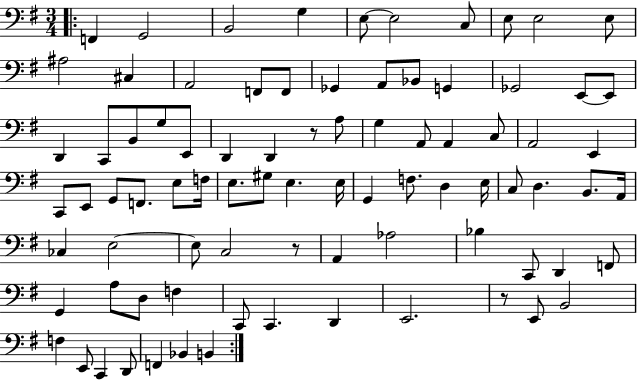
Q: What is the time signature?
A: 3/4